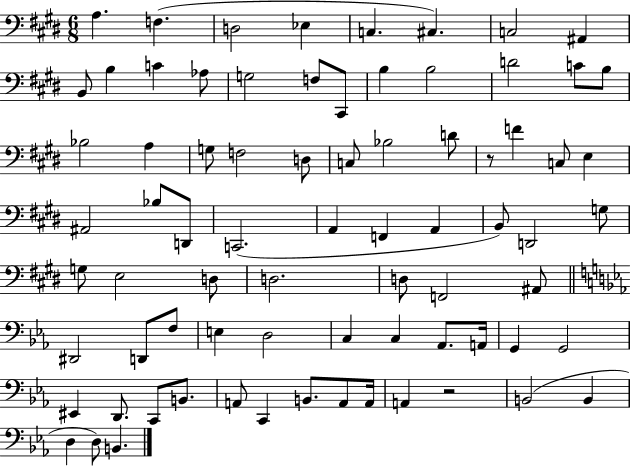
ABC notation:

X:1
T:
M:6/8
L:1/8
K:E clef=bass
A,3 (=F,3 | =D,4 _E,2 | =C,3 ^C,3) | =C,4 ^A,,2 |
B,, B,2 =C2 _A, | =G,4 =F, C,, | B,2 B,4 | =D4 =C B, |
_B,4 A,2 | =G, =F,4 =D, | =C, _B,4 =D | z =F2 =C, E,2 |
^A,,4 _B, =D,, | (=C,,6 | A,,2 =F,,2 A,,2 | B,,) =D,,4 =G, |
=G, E,4 =D, | =D,6 | =D, =F,,4 ^A,, ||
K:Eb clef=bass
^D,,4 =D,, F, | =E,2 D,4 | C,2 C,2 A,,3/2 =A,,/2 | G,,2 G,,4 |
^E,,2 D,,3/2 C,, =B,,3/2 | =A,, C,,2 =B,,3/2 =A,, =A,,/2 | =A,,2 z4 | (=B,,4 =B,,2 |
D,2 D,) =B,,3 |]